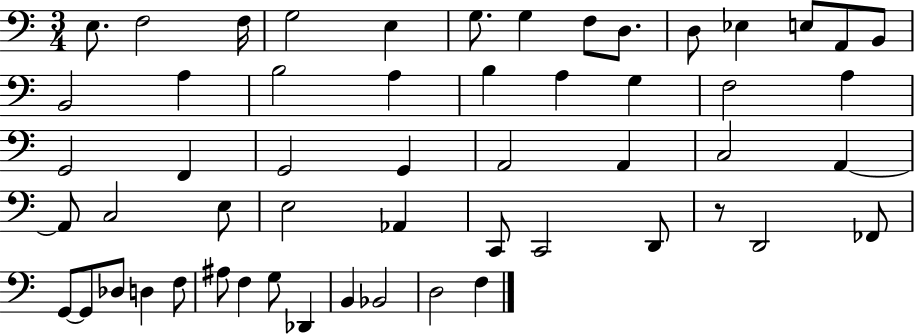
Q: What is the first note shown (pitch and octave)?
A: E3